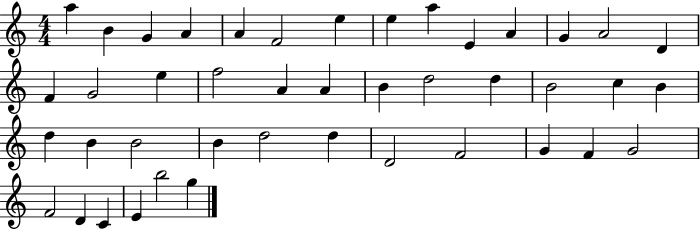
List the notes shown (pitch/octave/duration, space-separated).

A5/q B4/q G4/q A4/q A4/q F4/h E5/q E5/q A5/q E4/q A4/q G4/q A4/h D4/q F4/q G4/h E5/q F5/h A4/q A4/q B4/q D5/h D5/q B4/h C5/q B4/q D5/q B4/q B4/h B4/q D5/h D5/q D4/h F4/h G4/q F4/q G4/h F4/h D4/q C4/q E4/q B5/h G5/q